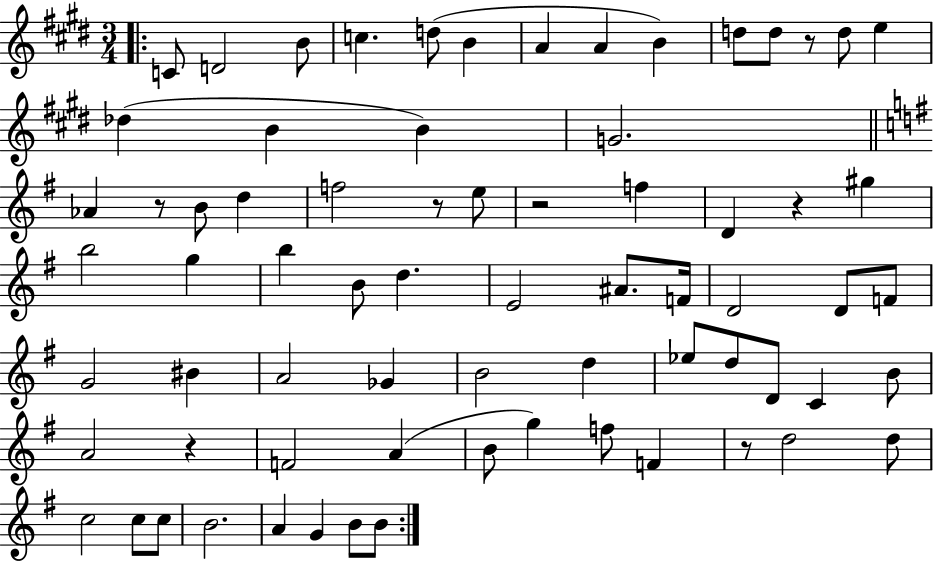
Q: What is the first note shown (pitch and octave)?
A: C4